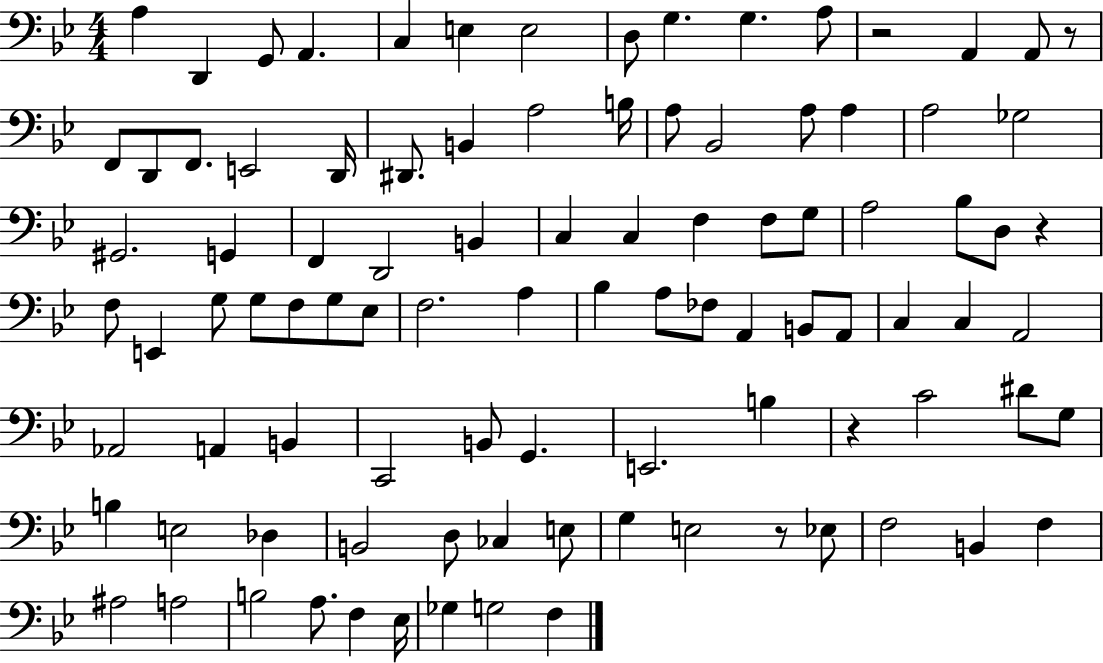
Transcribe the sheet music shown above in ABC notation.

X:1
T:
M:4/4
L:1/8
K:Bb clef=bass
A,2 D,,2 G,, A,,3 | C,2 =E,2 =E,4 | D, G,3 G,3 A, | z4 A,,2 A,, z |
F,, D,, F,,3/2 =E,,4 D,,/2 | ^D,,3/2 =B,,2 A,4 =B,/2 | A, B,,4 A, A,2 | A,4 _G,4 |
^G,,6 =G,,2 | F,,2 D,,4 =B,,2 | C,2 C,2 F,2 F, G, | A,4 B, D, z2 |
F, =E,,2 G, G, F, G, _E, | F,6 A,2 | B,2 A, _F, A,,2 =B,, A,, | C,2 C,2 A,,4 |
_A,,4 =A,,2 =B,,2 | C,,4 =B,, G,,3 | =E,,6 =B,2 | z2 C4 ^D G, |
=B,2 =E,4 _D,2 | =B,,4 D, _C,2 =E, | G,2 =E,4 z _E, | F,4 =B,,2 F,2 |
^A,4 =A,4 | =B,4 A,3/2 F,2 E,/2 | _G,2 =G,4 F,2 |]